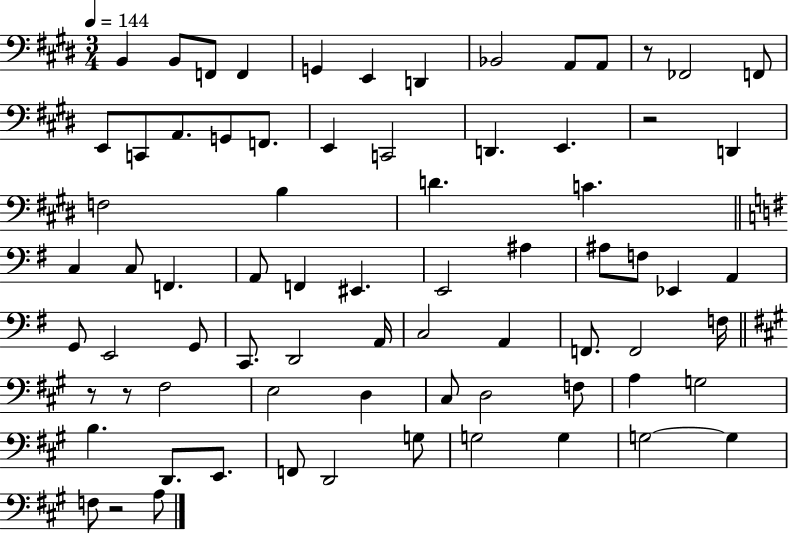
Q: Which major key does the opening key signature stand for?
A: E major